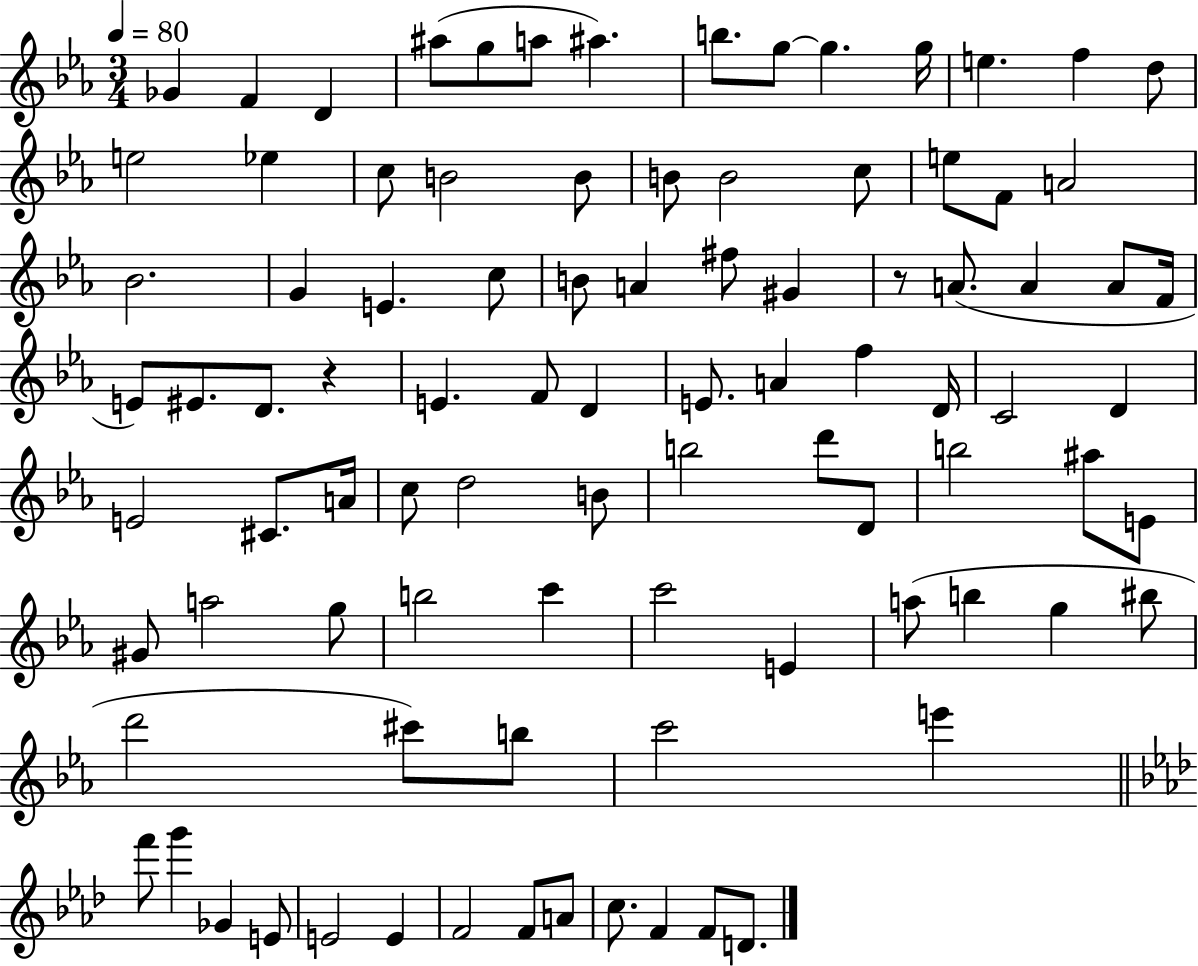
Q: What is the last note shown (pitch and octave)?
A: D4